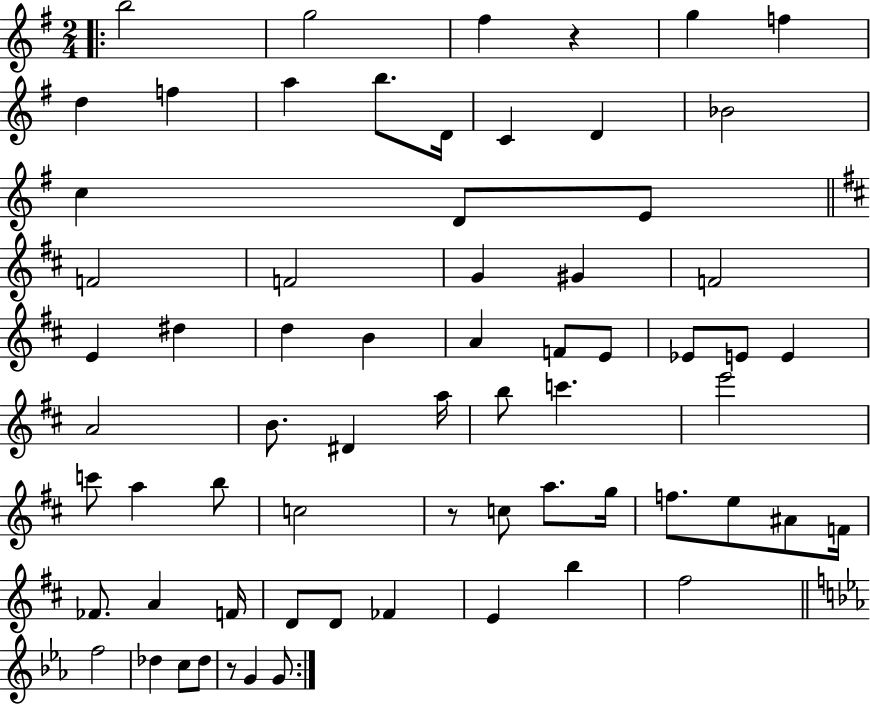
B5/h G5/h F#5/q R/q G5/q F5/q D5/q F5/q A5/q B5/e. D4/s C4/q D4/q Bb4/h C5/q D4/e E4/e F4/h F4/h G4/q G#4/q F4/h E4/q D#5/q D5/q B4/q A4/q F4/e E4/e Eb4/e E4/e E4/q A4/h B4/e. D#4/q A5/s B5/e C6/q. E6/h C6/e A5/q B5/e C5/h R/e C5/e A5/e. G5/s F5/e. E5/e A#4/e F4/s Fb4/e. A4/q F4/s D4/e D4/e Fb4/q E4/q B5/q F#5/h F5/h Db5/q C5/e Db5/e R/e G4/q G4/e